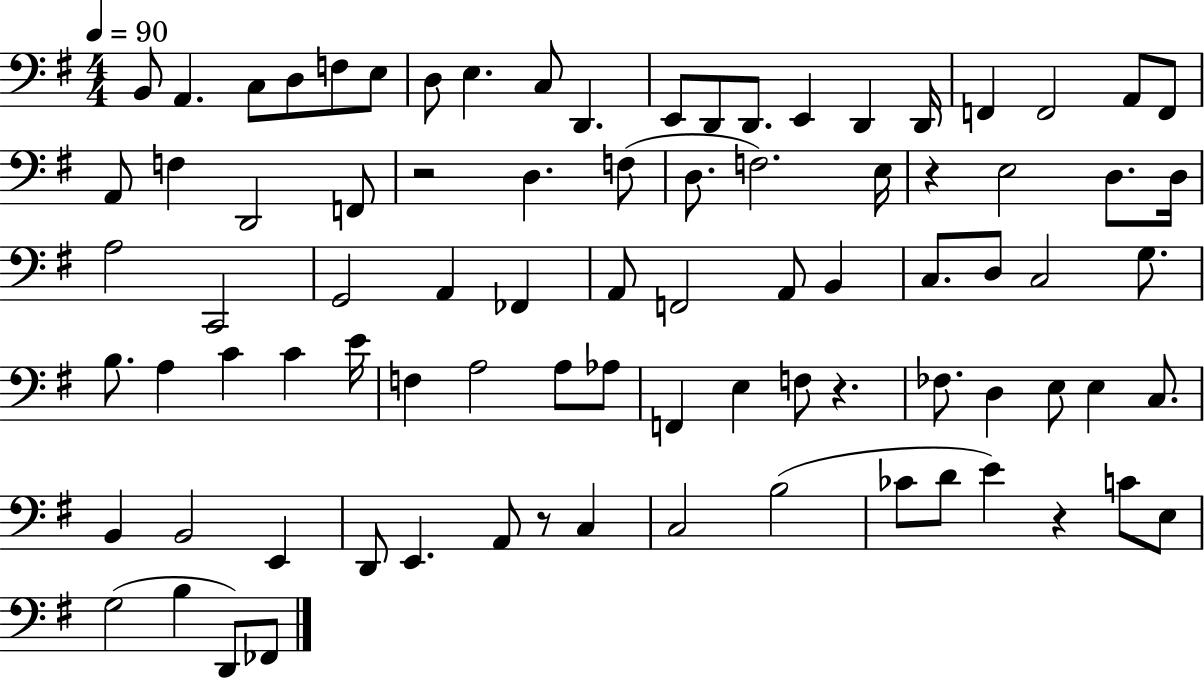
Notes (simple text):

B2/e A2/q. C3/e D3/e F3/e E3/e D3/e E3/q. C3/e D2/q. E2/e D2/e D2/e. E2/q D2/q D2/s F2/q F2/h A2/e F2/e A2/e F3/q D2/h F2/e R/h D3/q. F3/e D3/e. F3/h. E3/s R/q E3/h D3/e. D3/s A3/h C2/h G2/h A2/q Fb2/q A2/e F2/h A2/e B2/q C3/e. D3/e C3/h G3/e. B3/e. A3/q C4/q C4/q E4/s F3/q A3/h A3/e Ab3/e F2/q E3/q F3/e R/q. Fb3/e. D3/q E3/e E3/q C3/e. B2/q B2/h E2/q D2/e E2/q. A2/e R/e C3/q C3/h B3/h Cb4/e D4/e E4/q R/q C4/e E3/e G3/h B3/q D2/e Fb2/e